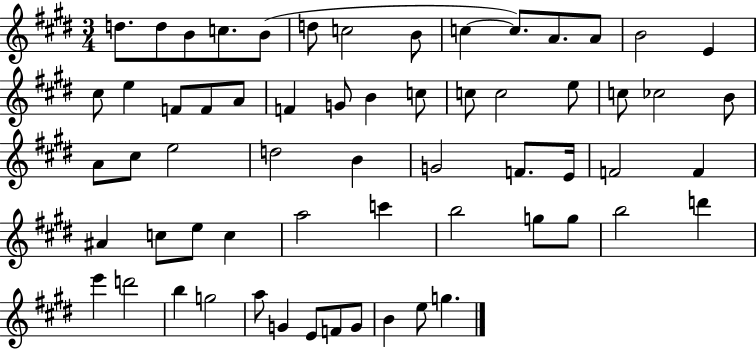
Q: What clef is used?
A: treble